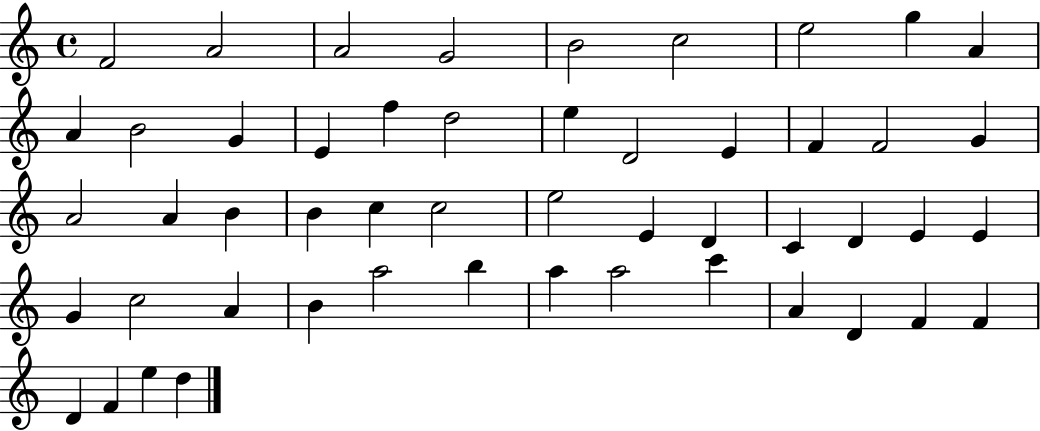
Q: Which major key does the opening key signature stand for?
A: C major